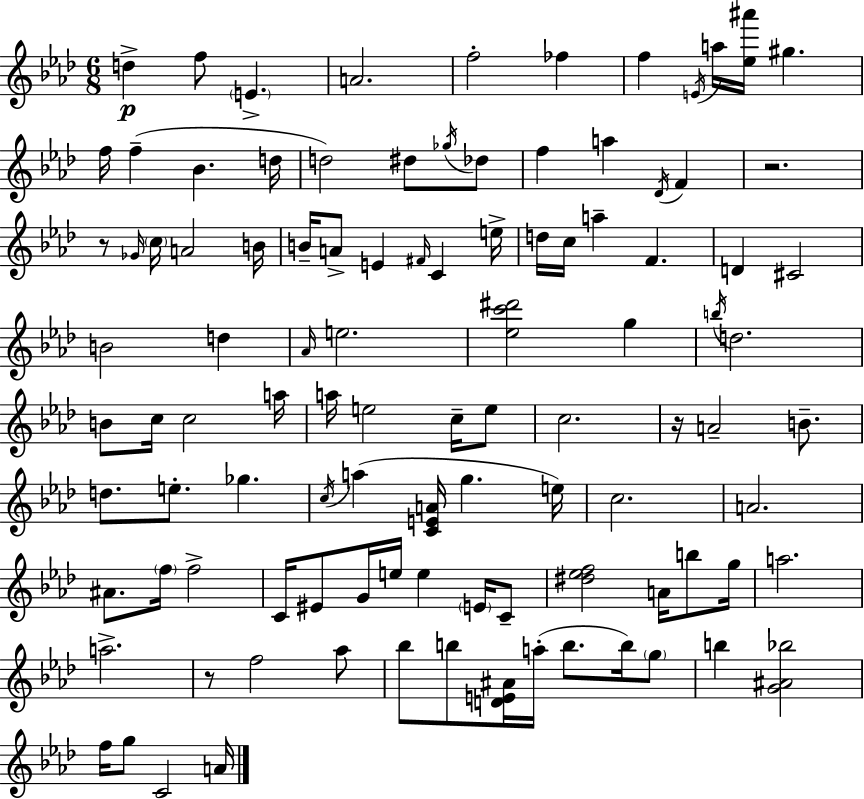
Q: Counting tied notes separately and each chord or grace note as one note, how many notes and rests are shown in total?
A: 103